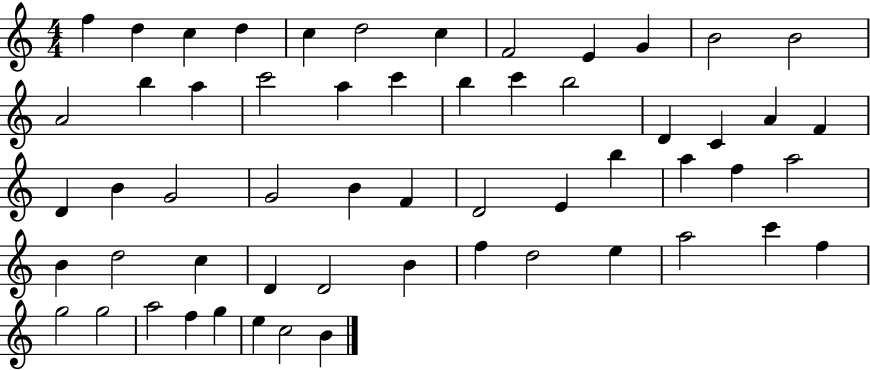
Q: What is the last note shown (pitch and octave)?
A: B4